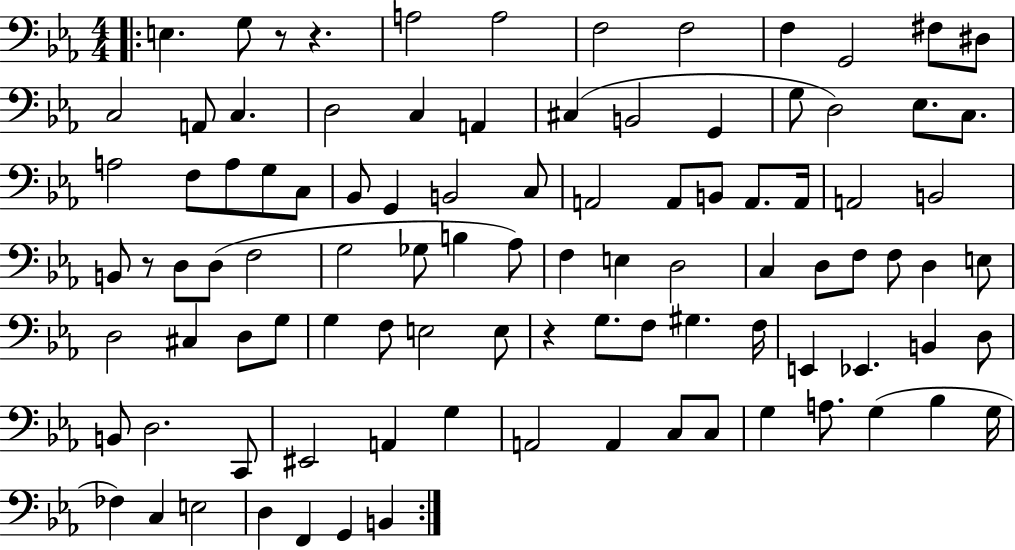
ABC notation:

X:1
T:
M:4/4
L:1/8
K:Eb clef=bass
|: =E,3 G, z z3 | =A,4 =A,4 | F,4 F,4 | F,2 G,,4 ^F, ^D, |
C,4 =A,, C,3 | D,4 C,2 =A,,2 | (^C,2 =B,,4 G,,2 | G, D,4) E,3/2 C,3/2 |
=A,4 F, =A, G, C, | B,, G,,2 =B,,4 C, | =A,,4 =A,, =B,, =A,,3/2 =A,,/2 | =A,,4 =B,,4 |
=B,, z D, (D, F,4 | G,4 _G, =B,2 A,) | F,2 =E,2 D,4 | C,2 D, F, F, D,2 =E, |
D,4 ^C,2 D, G, | G,2 F, =E,4 =E, | z2 G,3/2 F, ^G,3 F,/2 | =E,,2 _E,,3 =B,,2 D, |
=B,, D,6 C,, | ^E,,4 =A,,2 G,2 | =A,,4 =A,,2 C, C, | G,2 =A,3/2 (G,2 B,2 G,/2 |
_F,2) C,2 =E,4 | D,2 F,,2 G,,2 =B,,2 :|